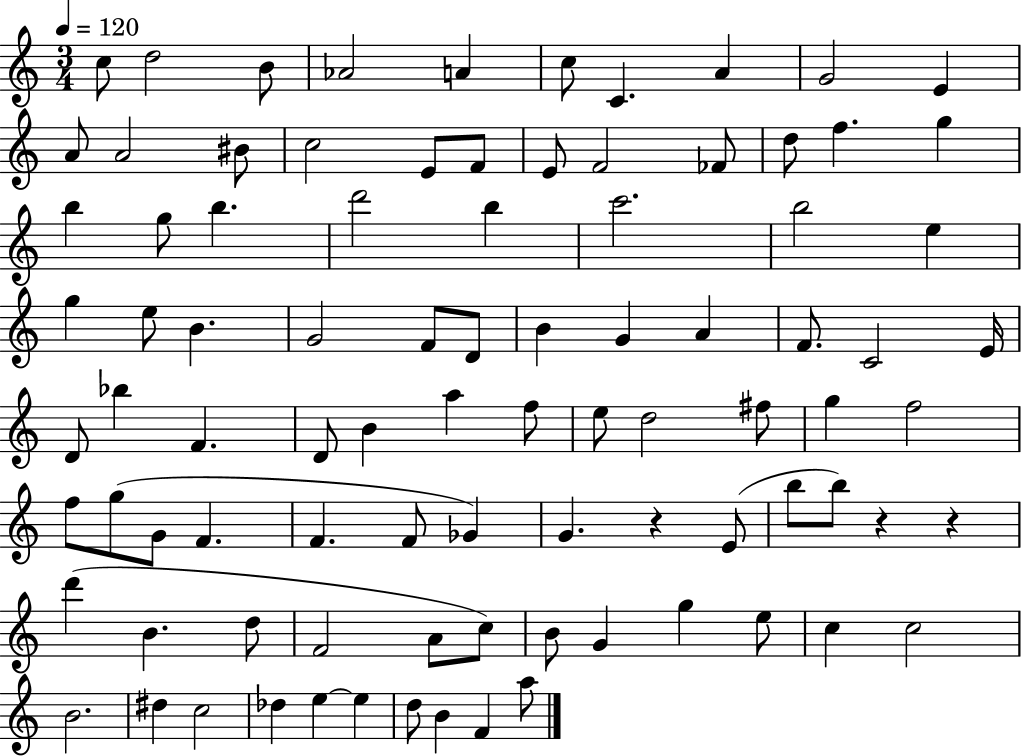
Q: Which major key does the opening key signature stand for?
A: C major